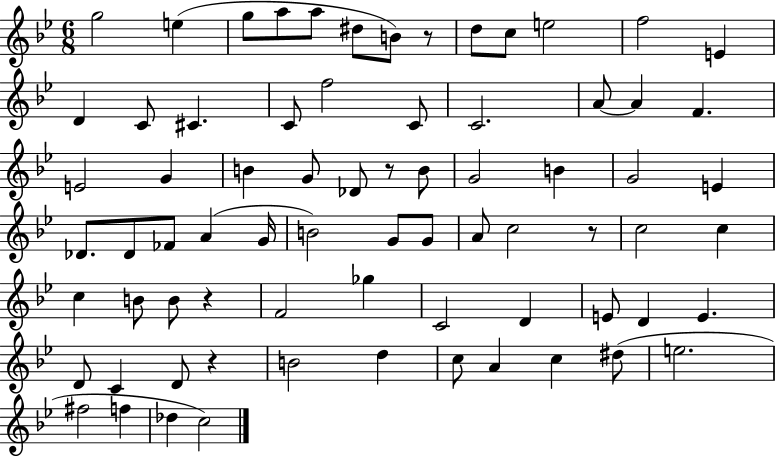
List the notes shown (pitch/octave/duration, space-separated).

G5/h E5/q G5/e A5/e A5/e D#5/e B4/e R/e D5/e C5/e E5/h F5/h E4/q D4/q C4/e C#4/q. C4/e F5/h C4/e C4/h. A4/e A4/q F4/q. E4/h G4/q B4/q G4/e Db4/e R/e B4/e G4/h B4/q G4/h E4/q Db4/e. Db4/e Fb4/e A4/q G4/s B4/h G4/e G4/e A4/e C5/h R/e C5/h C5/q C5/q B4/e B4/e R/q F4/h Gb5/q C4/h D4/q E4/e D4/q E4/q. D4/e C4/q D4/e R/q B4/h D5/q C5/e A4/q C5/q D#5/e E5/h. F#5/h F5/q Db5/q C5/h